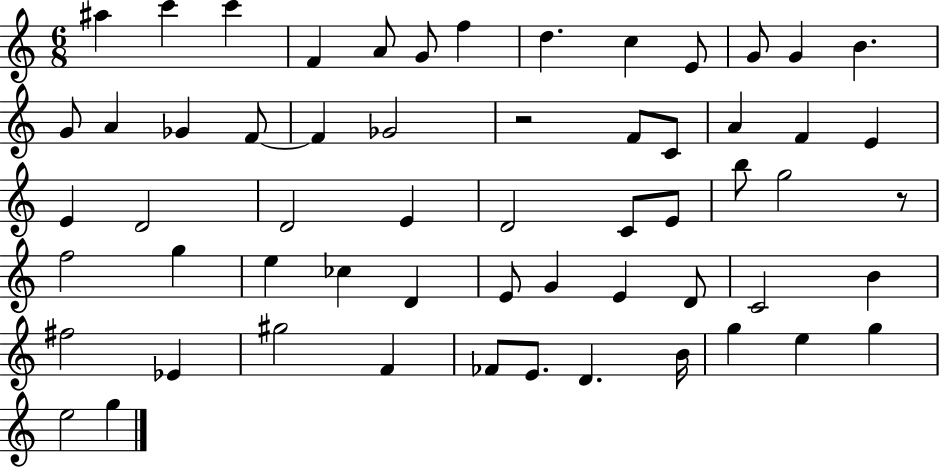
A#5/q C6/q C6/q F4/q A4/e G4/e F5/q D5/q. C5/q E4/e G4/e G4/q B4/q. G4/e A4/q Gb4/q F4/e F4/q Gb4/h R/h F4/e C4/e A4/q F4/q E4/q E4/q D4/h D4/h E4/q D4/h C4/e E4/e B5/e G5/h R/e F5/h G5/q E5/q Cb5/q D4/q E4/e G4/q E4/q D4/e C4/h B4/q F#5/h Eb4/q G#5/h F4/q Fb4/e E4/e. D4/q. B4/s G5/q E5/q G5/q E5/h G5/q